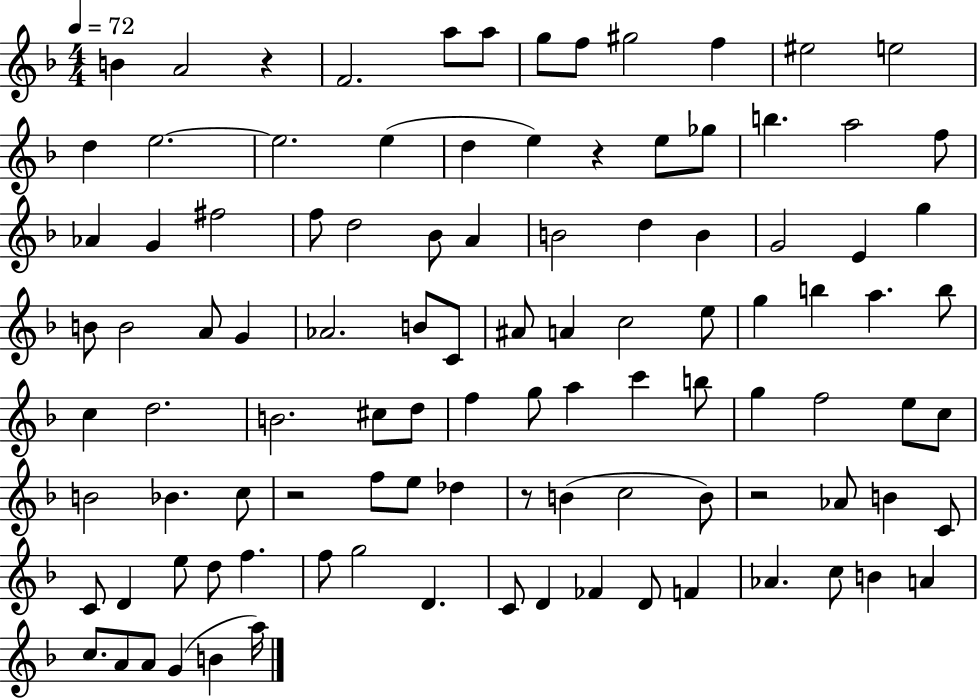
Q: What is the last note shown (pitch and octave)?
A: A5